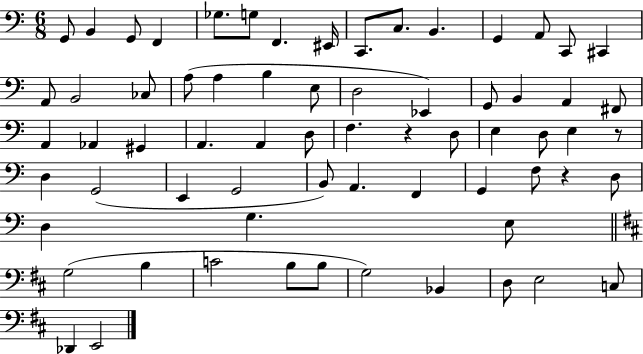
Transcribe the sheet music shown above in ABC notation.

X:1
T:
M:6/8
L:1/8
K:C clef=bass
G,, B,,2 G,, F,,2 | _G,3/2 =G, F,,3 ^E,,/2 | C,,3/2 C,3/2 B,,3 | G,,2 A,, C,, ^C,,2 |
A,, B,,4 _C, | (A, A,2 B,2 E, | D,4 _E,,2) | G,, B,,2 A,,2 ^F,, |
A,,2 _A,,2 ^G,,2 | A,,3 A,,2 D, | F,3 z2 D, | E,2 D, E,2 z |
D,2 (G,,4 | E,,2 G,,4 | B,,) A,,3 F,,2 | G,,2 F, z2 D, |
D,2 G,3 E, ||
K:Bm clef=bass
(G,4 B,2 | =C4 B, B, | G,4) _B,,2 | D, E,4 =C, |
_D,,2 E,,4 |]